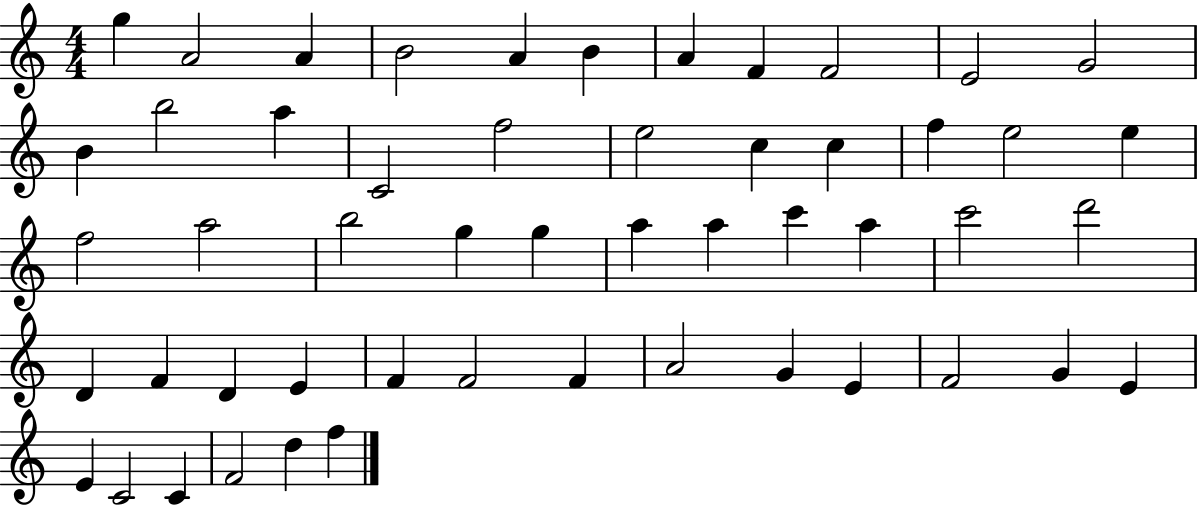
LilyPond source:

{
  \clef treble
  \numericTimeSignature
  \time 4/4
  \key c \major
  g''4 a'2 a'4 | b'2 a'4 b'4 | a'4 f'4 f'2 | e'2 g'2 | \break b'4 b''2 a''4 | c'2 f''2 | e''2 c''4 c''4 | f''4 e''2 e''4 | \break f''2 a''2 | b''2 g''4 g''4 | a''4 a''4 c'''4 a''4 | c'''2 d'''2 | \break d'4 f'4 d'4 e'4 | f'4 f'2 f'4 | a'2 g'4 e'4 | f'2 g'4 e'4 | \break e'4 c'2 c'4 | f'2 d''4 f''4 | \bar "|."
}